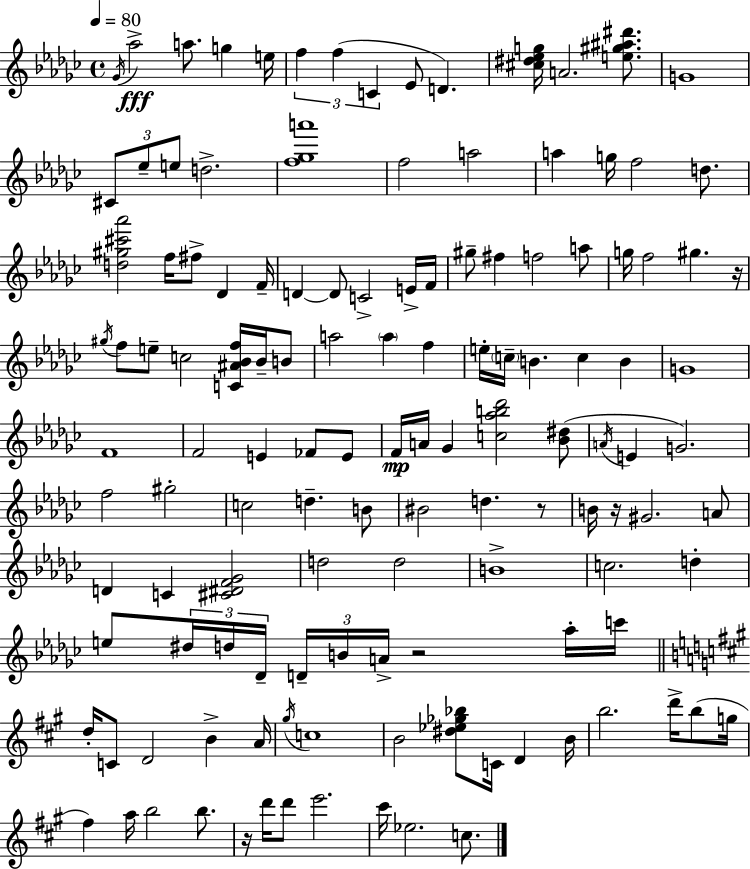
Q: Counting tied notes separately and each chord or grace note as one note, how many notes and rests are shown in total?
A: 129